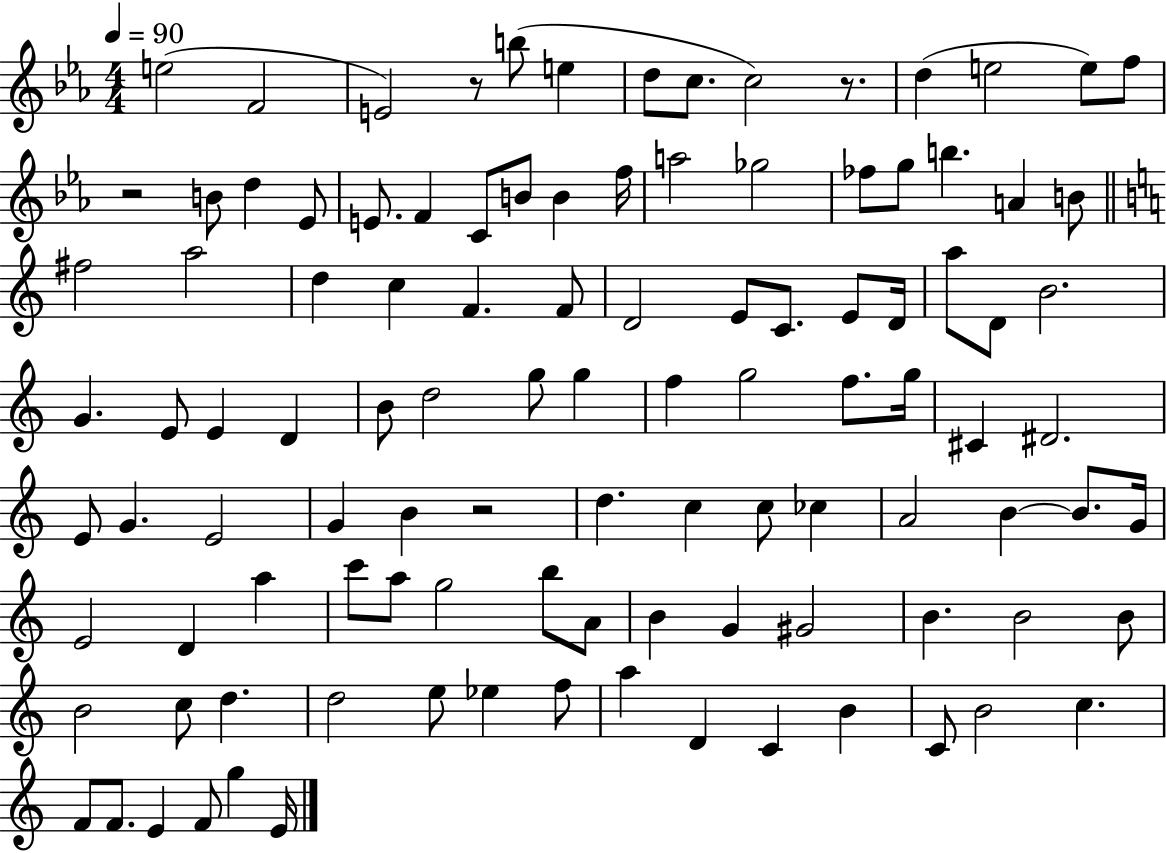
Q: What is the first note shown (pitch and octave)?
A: E5